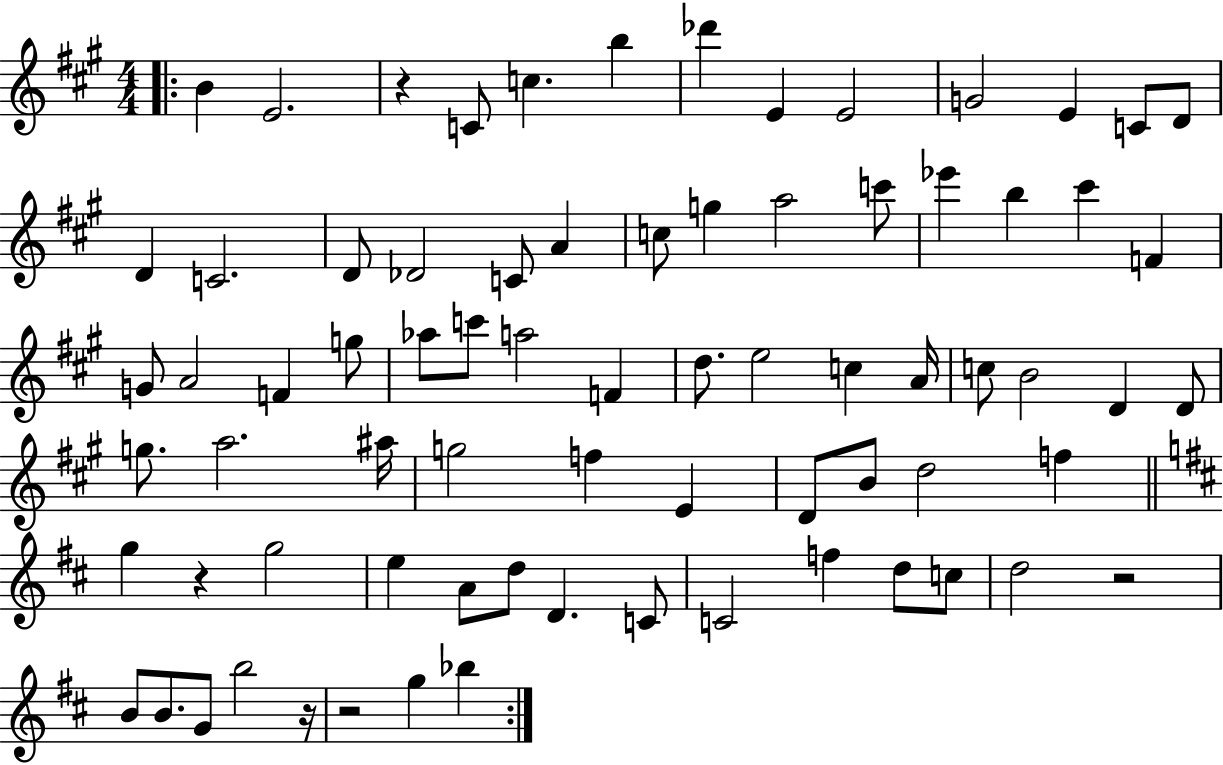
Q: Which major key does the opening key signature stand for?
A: A major